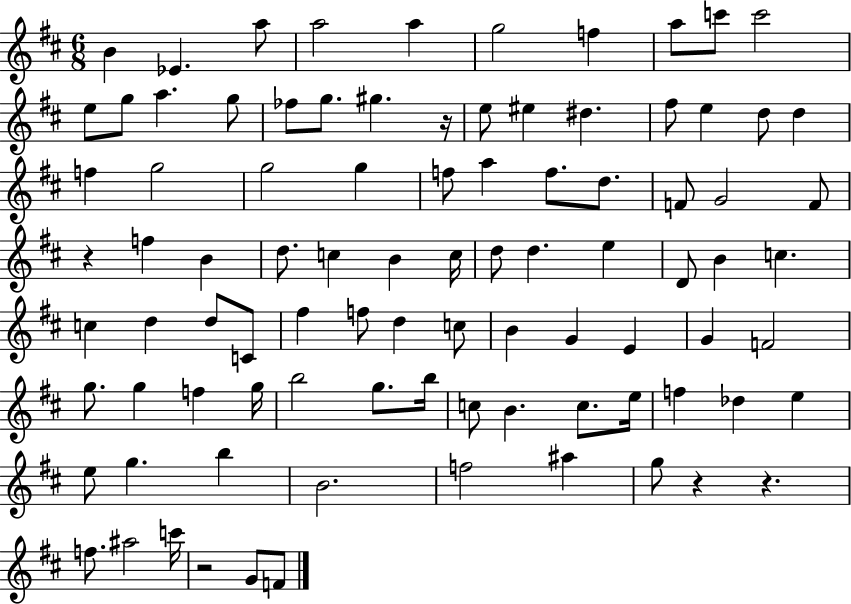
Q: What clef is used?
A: treble